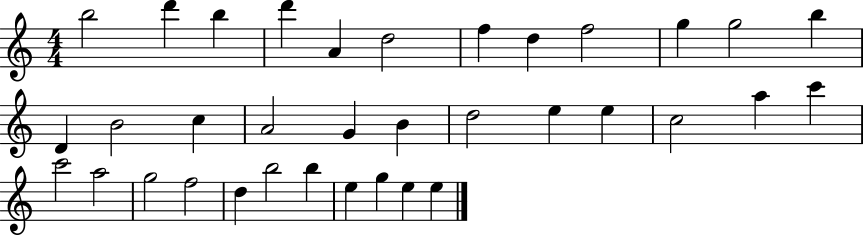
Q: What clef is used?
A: treble